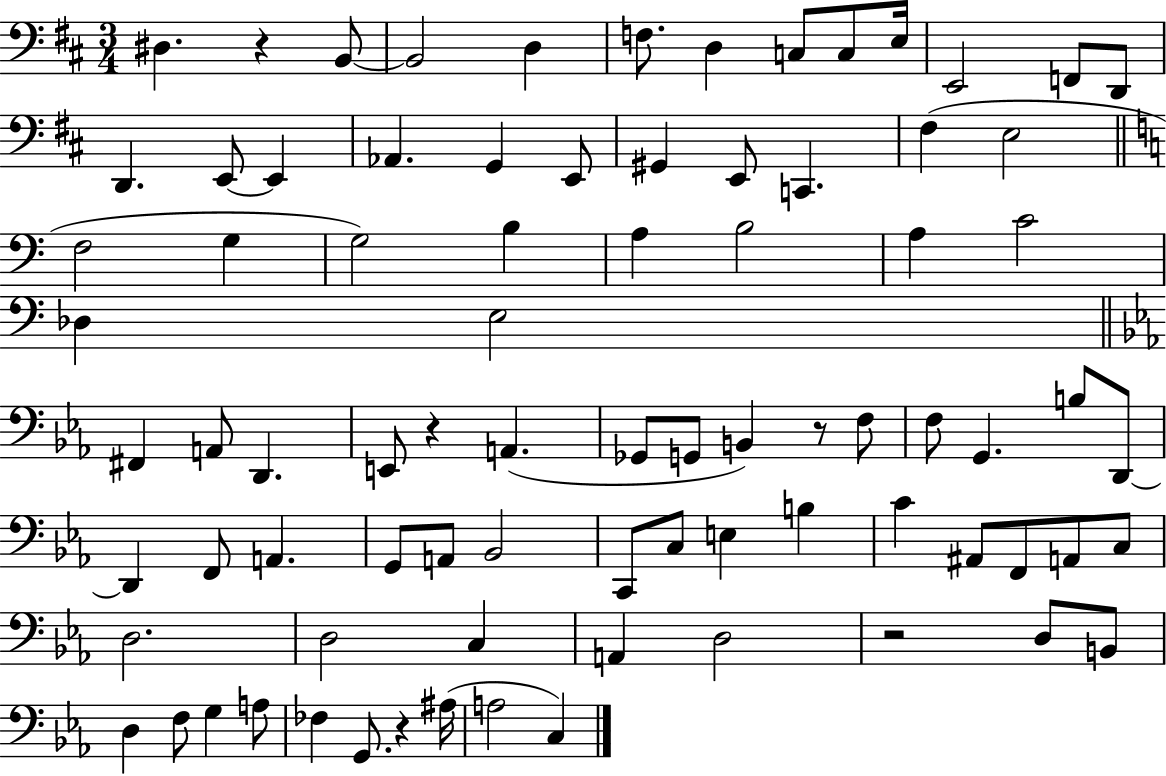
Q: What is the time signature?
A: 3/4